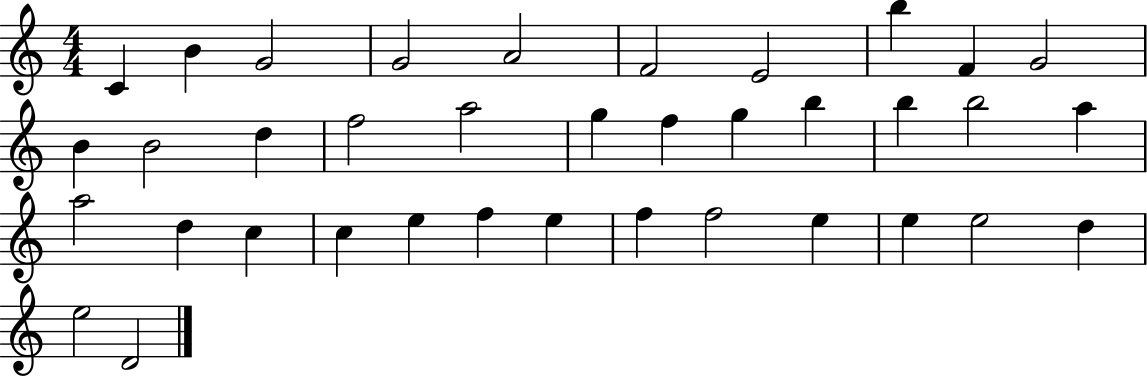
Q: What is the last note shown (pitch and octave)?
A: D4